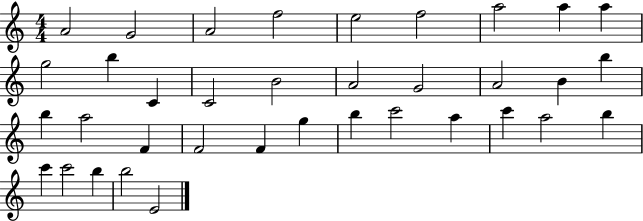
A4/h G4/h A4/h F5/h E5/h F5/h A5/h A5/q A5/q G5/h B5/q C4/q C4/h B4/h A4/h G4/h A4/h B4/q B5/q B5/q A5/h F4/q F4/h F4/q G5/q B5/q C6/h A5/q C6/q A5/h B5/q C6/q C6/h B5/q B5/h E4/h